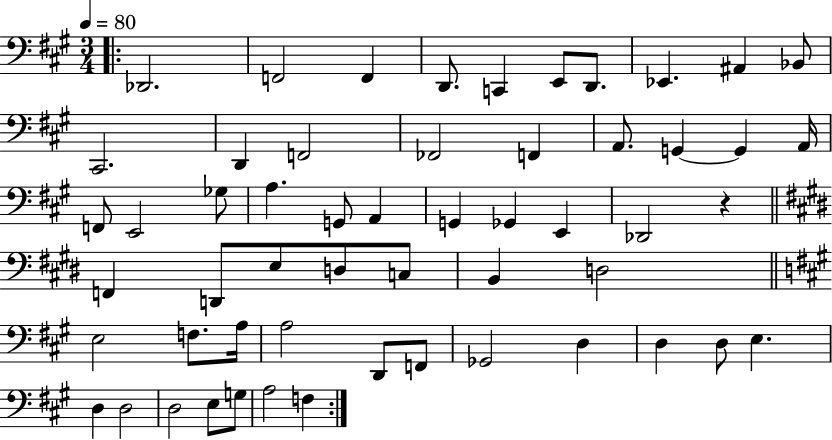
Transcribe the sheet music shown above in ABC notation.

X:1
T:
M:3/4
L:1/8
Q:1/4=80
K:A clef=bass
|: _D,,6 | =F,,4 =F,,2 | D,,3/2 =C,,2 E,, D,,3/2 | _E,,3 ^A,,2 _B,, |
C,,6 | D,,2 =F,,4 | _F,,4 =F,,2 | A,,3/2 =G,,2- =G,,2 A,,/2 |
=F,, E,,4 _G, | A,3 =G,, A,,2 | =G,,2 _G,,2 E,,2 | _D,,4 z2 ||
K:E clef=bass
=F,,2 =D,, E, =D, =C, | B,,2 =D,4 ||
K:A clef=bass
E,4 =F,3/2 A,/2 | A,4 D,, =F,, | _G,,4 D,2 | D,2 D, E,3 |
D,2 D,4 | D,4 E, =G, | A,4 =F,2 :|